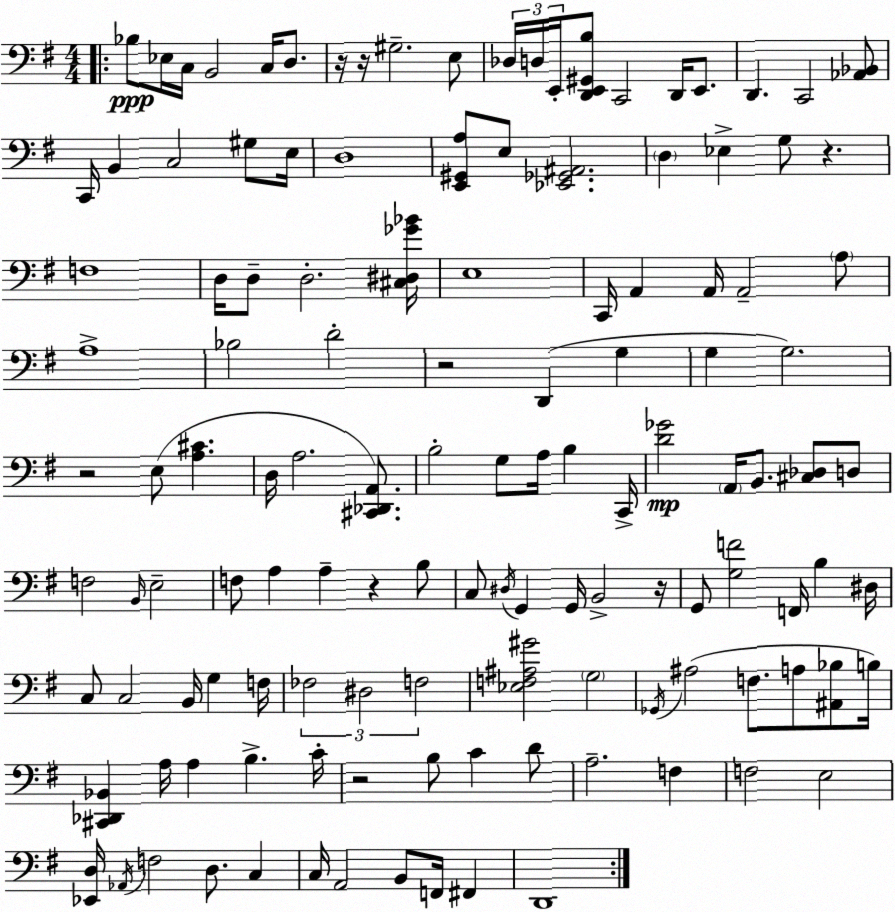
X:1
T:
M:4/4
L:1/8
K:Em clef=bass
|: !ppp!_B, _E,/2 C,/2 =B,,4 C,/2 D,3/2 | z/2 z/2 !tenuto!^G,6 E, | (3_D,/2 =D,/2 .E,,/2 [=D,,E,,^G,,B,] C,,4 =D,,/2 E,,3/2 | D,,3 C,,4 [_A,,_B,,] |
C,,/2 B,,2 C,4 ^G, E,/2 | D,8 | [E,,^G,,A,] E, [_E,,_G,,^A,,]6 | D,2 !accent!_E,2 G, z3 |
=F,8 | D,/2 !tenuto!D, .D,6 [^C,^D,_G_B]/2 | E,8 | C,,/2 A,,2 A,,/2 !tenuto!A,,4 A, |
!accent!A,8 | _B,4 .D4 | z4 (D,,2 G,2 | G,2 G,6) |
z4 (E, [A,^C]3 | D,/2 A,6 [^C,,_D,,A,,]3/2) | .B,4 G, A,/2 B,2 !accent!C,,/2 | !mp![D_G]4 A,,/2 B,,3/2 [^C,_D,] =D, |
=F,4 {B,,/2} !tenuto!E,4 | =F, A,2 !tenuto!A,2 z2 B, | C, {/^D,/2} G,,2 G,,/2 !accent!B,,4 z/2 | G,, [G,=F]4 =F,,/2 B,2 ^D,/2 |
C, C,4 B,,/2 G,2 =F,/2 | (3_F,4 ^D,4 =F,4 | [_E,=F,^A,^G]4 =G,4 | {/_G,,/2} (^A,4 =F,3/2 =A, [^A,,_B,] =B,/2) |
[^C,,_D,,_B,,]2 A,/2 A,2 !accent!=B,3 .=C/2 | z4 B, C2 D | !tenuto!A,6 =F,2 | =F,4 E,4 |
[_E,,D,]/2 {/_A,,/2} =F,4 D,3/2 C,2 | C,/2 A,,4 B,, =F,,/2 ^F,,2 | D,,8 :|